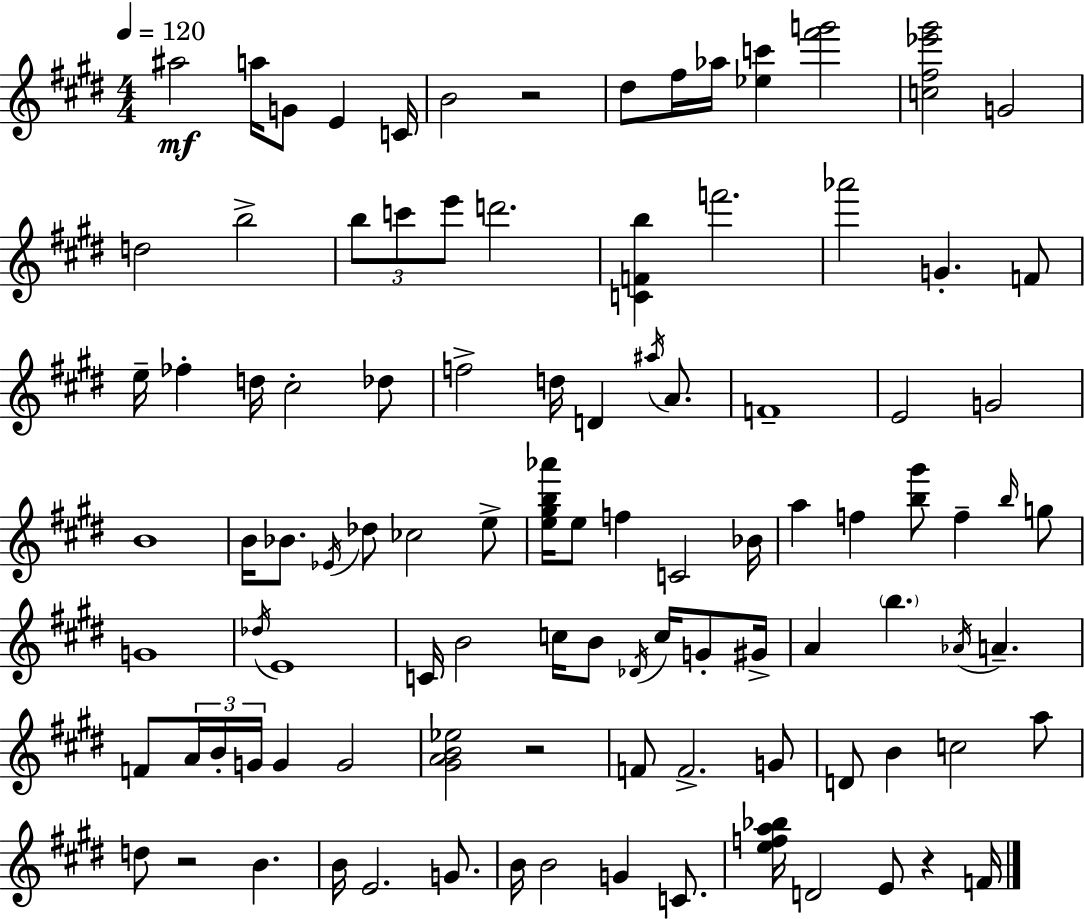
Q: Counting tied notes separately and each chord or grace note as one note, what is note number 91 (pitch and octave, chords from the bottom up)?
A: B4